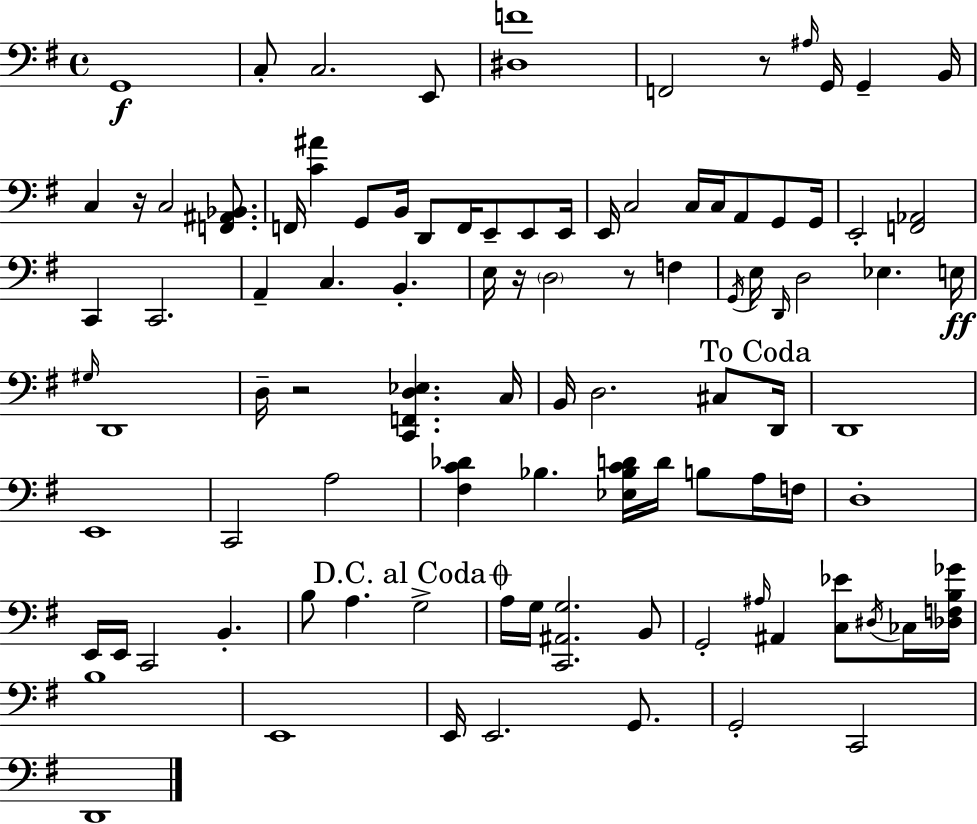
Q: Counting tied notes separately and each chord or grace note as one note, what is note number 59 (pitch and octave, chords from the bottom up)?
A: [F#3,C4,Db4]